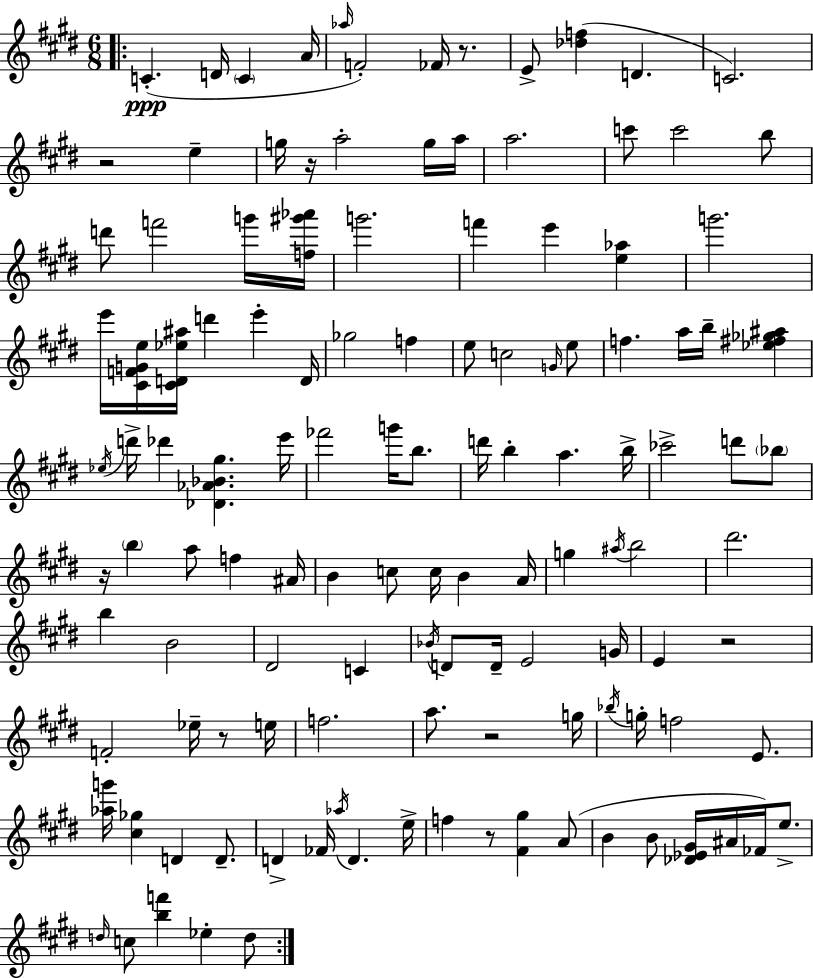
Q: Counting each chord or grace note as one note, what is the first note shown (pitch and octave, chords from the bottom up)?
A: C4